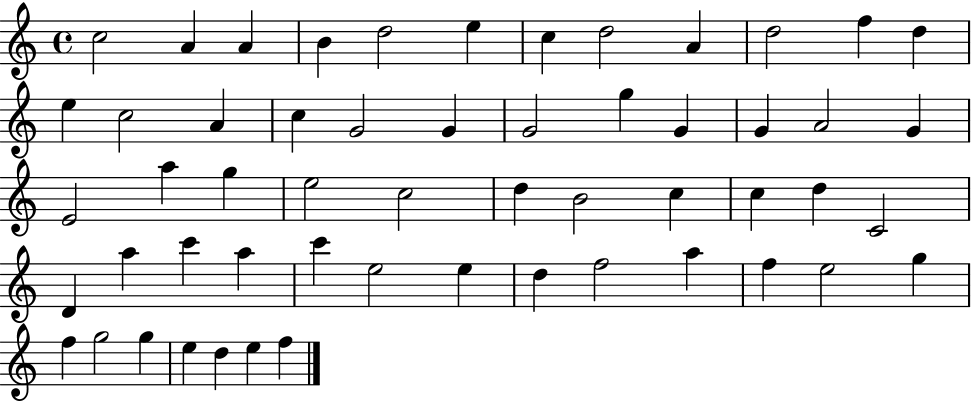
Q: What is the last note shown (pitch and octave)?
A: F5